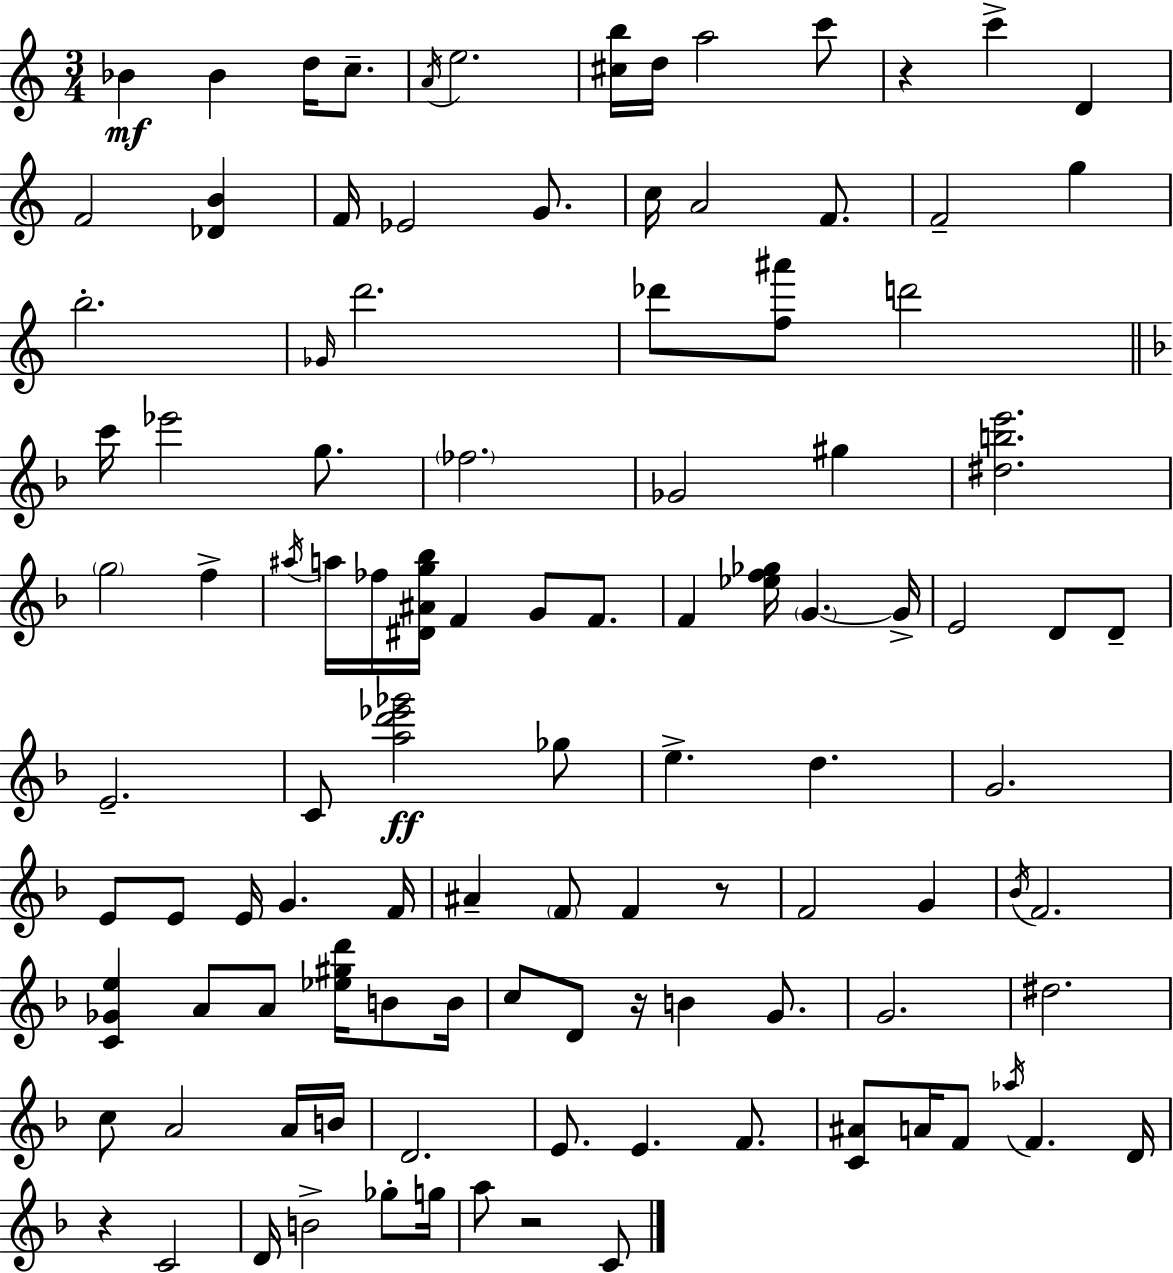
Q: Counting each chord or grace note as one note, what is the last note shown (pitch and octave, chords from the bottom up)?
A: C4